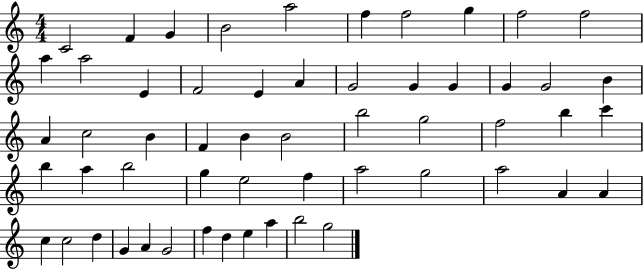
{
  \clef treble
  \numericTimeSignature
  \time 4/4
  \key c \major
  c'2 f'4 g'4 | b'2 a''2 | f''4 f''2 g''4 | f''2 f''2 | \break a''4 a''2 e'4 | f'2 e'4 a'4 | g'2 g'4 g'4 | g'4 g'2 b'4 | \break a'4 c''2 b'4 | f'4 b'4 b'2 | b''2 g''2 | f''2 b''4 c'''4 | \break b''4 a''4 b''2 | g''4 e''2 f''4 | a''2 g''2 | a''2 a'4 a'4 | \break c''4 c''2 d''4 | g'4 a'4 g'2 | f''4 d''4 e''4 a''4 | b''2 g''2 | \break \bar "|."
}